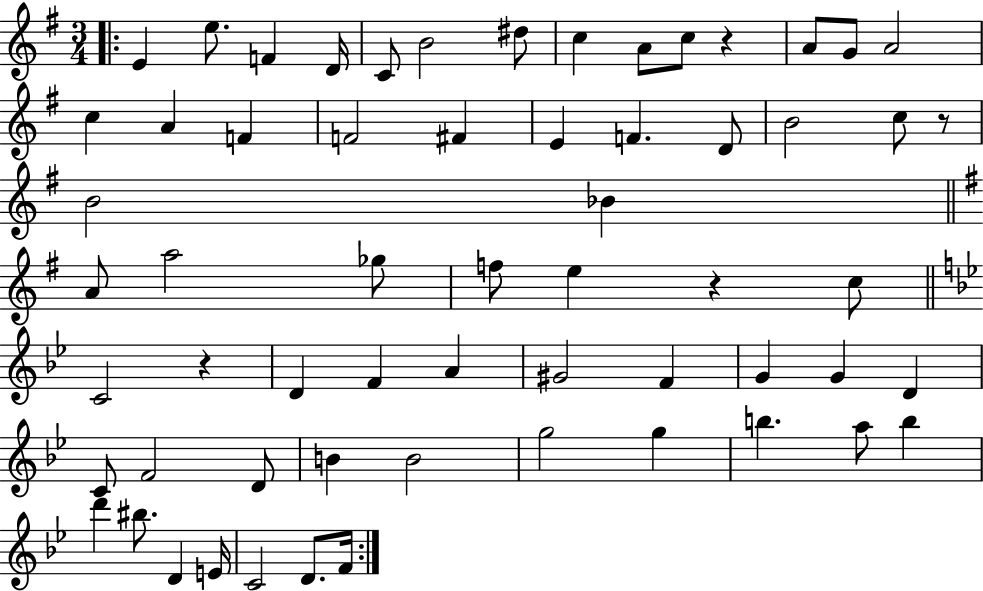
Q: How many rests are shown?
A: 4